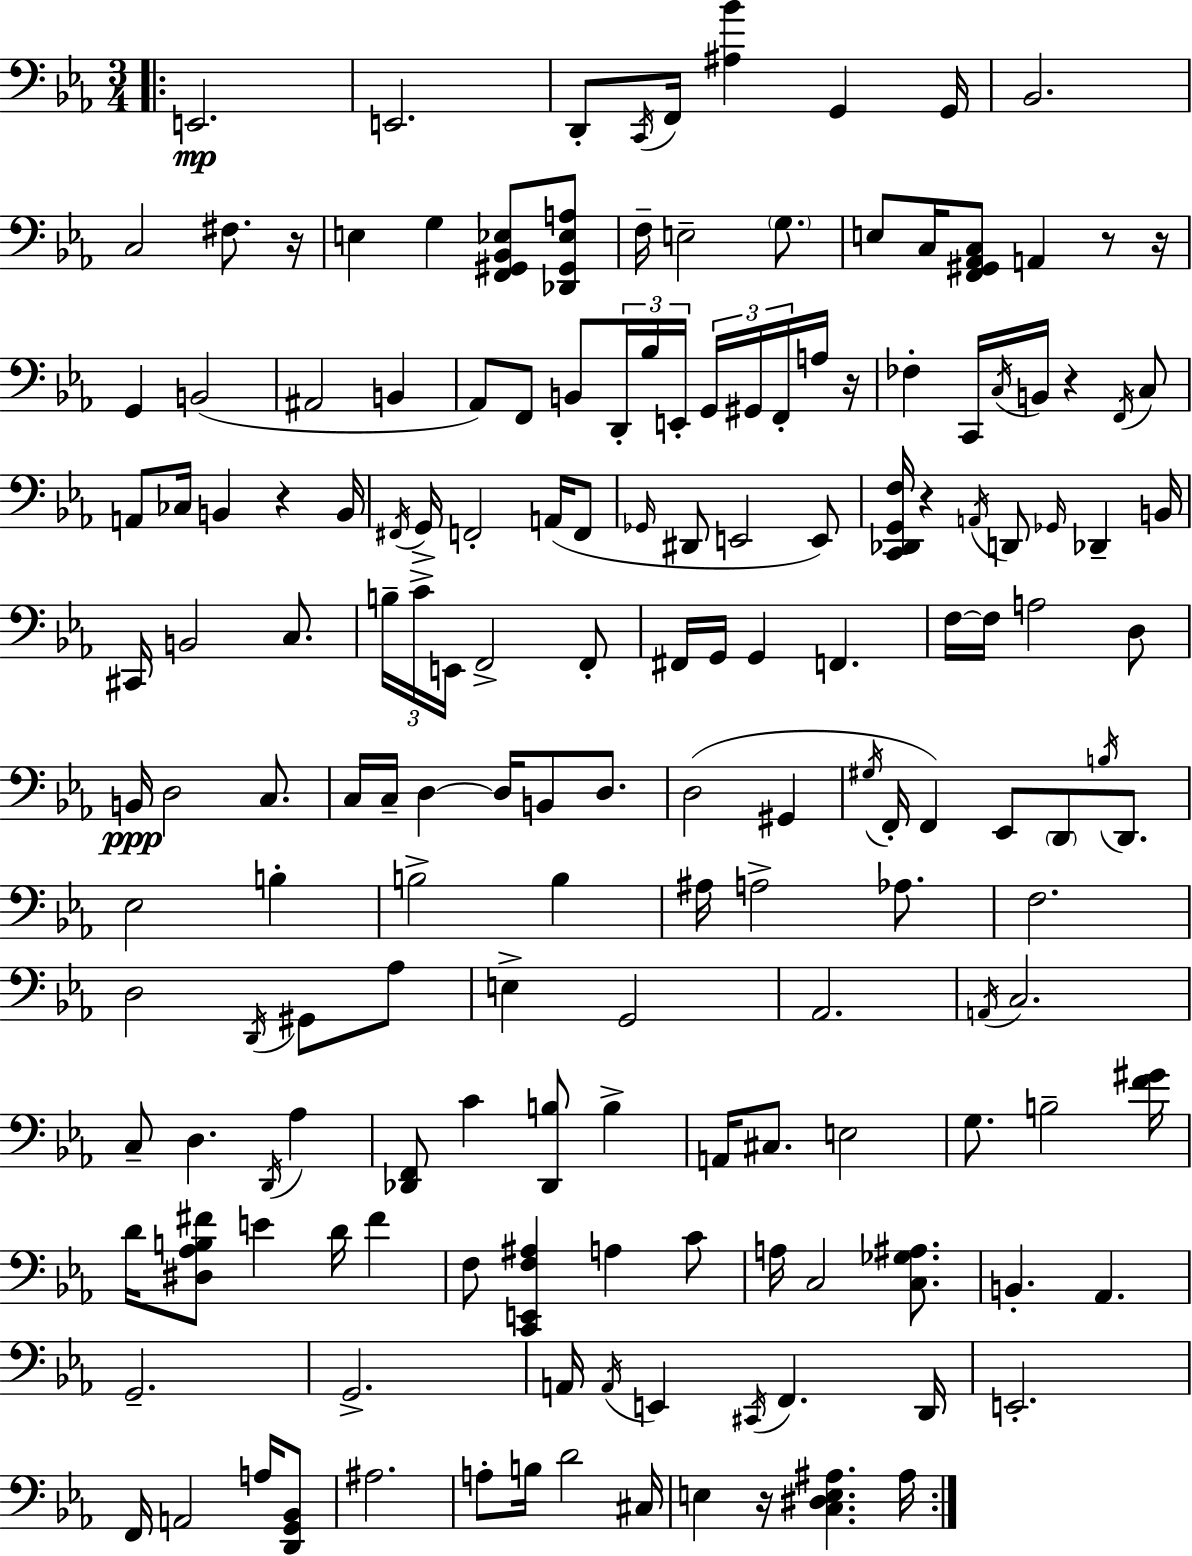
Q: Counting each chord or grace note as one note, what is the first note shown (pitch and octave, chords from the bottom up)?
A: E2